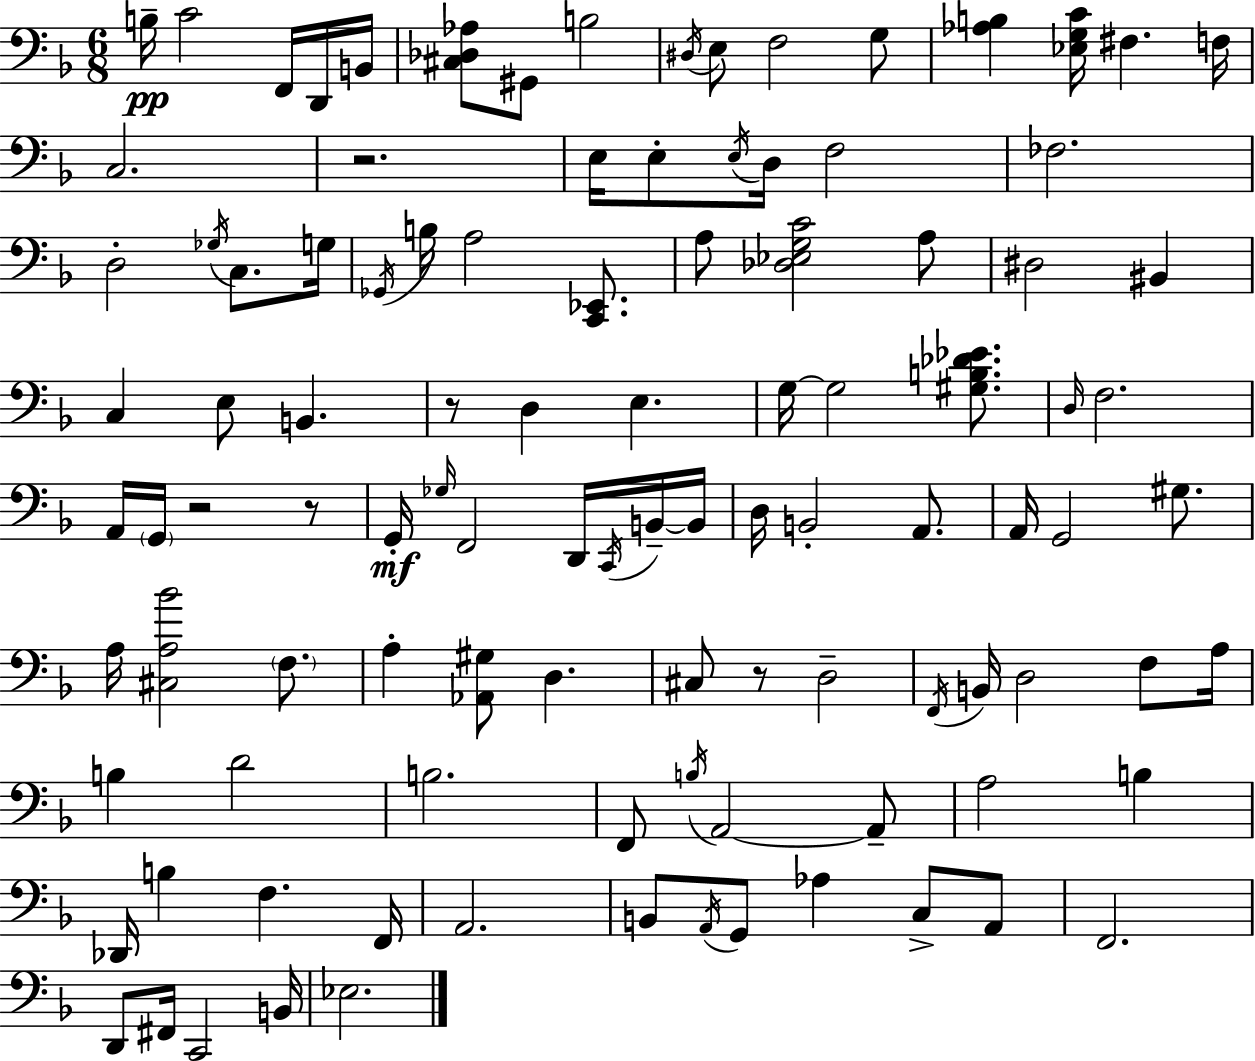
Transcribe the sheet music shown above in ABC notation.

X:1
T:
M:6/8
L:1/8
K:Dm clef=bass
!pp!!tenuto!=B,/2 C4 F,,/2 D,,/2 =B,,/2 | [^C,_D,_A,] ^G,, =B,4 | {/^D,/2} E, F,4 G, | [_A,=B,]2 [_E,G,C]/2 ^F,3 =F,/2 |
C,6 | z6 | E,/2 .E, {/E,/2} D,/2 F,4 | _F,6 |
.D,4 {/_G,/2} C,3/2 =G,/2 | {/_G,,/2} =B,/2 A,4 [C,,_E,,]3/2 | A, [_D,_E,G,C]4 A, | ^D,4 ^B,,2 |
C,2 E, =B,,3 | z D,2 E,3 | G,/2- G,4 [^G,=B,_D_E]3/2 | {D,/2} F,6 |
A,,/2 G,,/2 z4 z | !mf!.G,,/2 {_G,/2} F,,4 D,,/2 {/C,,/2} !tenuto!=B,,/2- =B,,/2 | D,/2 .=B,,4 A,,3/2 | A,,/2 G,,4 ^G,3/2 |
A,/2 [^C,A,B]4 F,3/2 | .A,2 [_A,,^G,] D,3 | ^C, z !tenuto!D,4 | {/F,,/2} =B,,/2 D,4 F, A,/2 |
=B,2 D4 | =B,6 | F,, {/=B,/2} A,,4- !tenuto!A,, | A,4 =B,2 |
_D,,/2 =B,2 F,3 F,,/2 | A,,6 | =B,, {/A,,/2} G,, _A,2 !accent!C, =A,, | F,,6 |
D,, ^F,,/2 C,,4 =B,,/2 | _E,6 |]